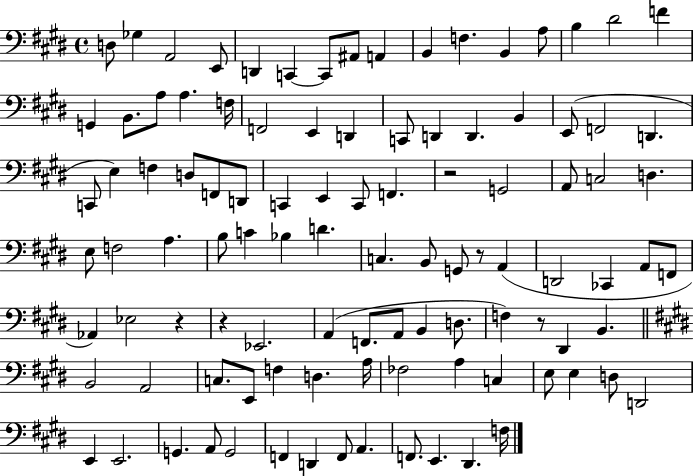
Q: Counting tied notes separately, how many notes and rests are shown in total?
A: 103